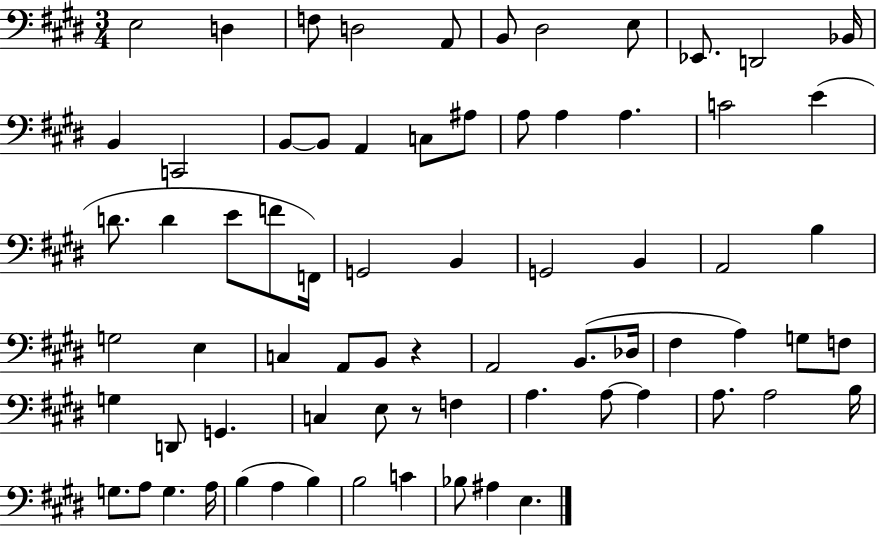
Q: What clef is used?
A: bass